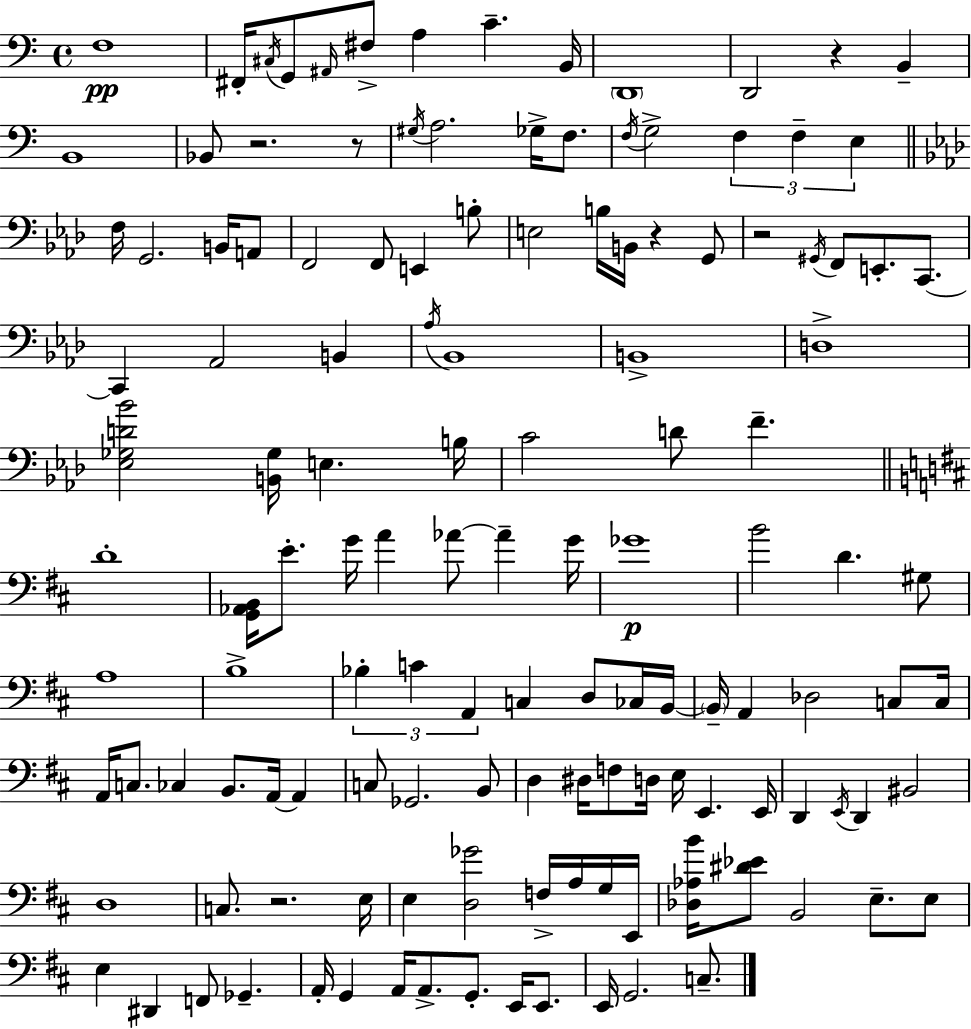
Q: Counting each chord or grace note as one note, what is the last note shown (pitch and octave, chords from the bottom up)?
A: C3